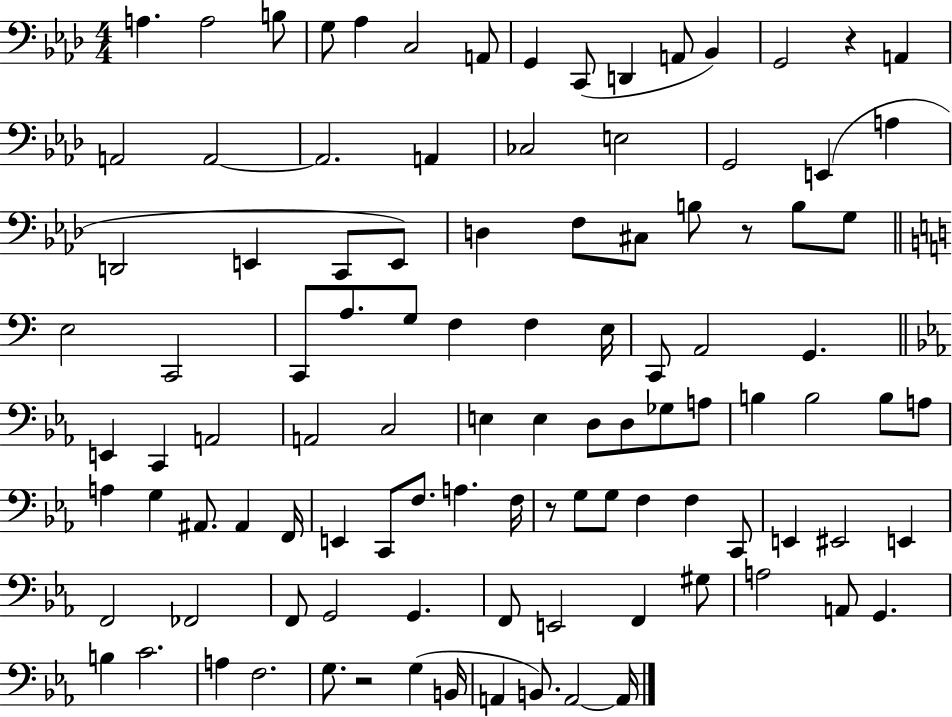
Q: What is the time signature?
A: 4/4